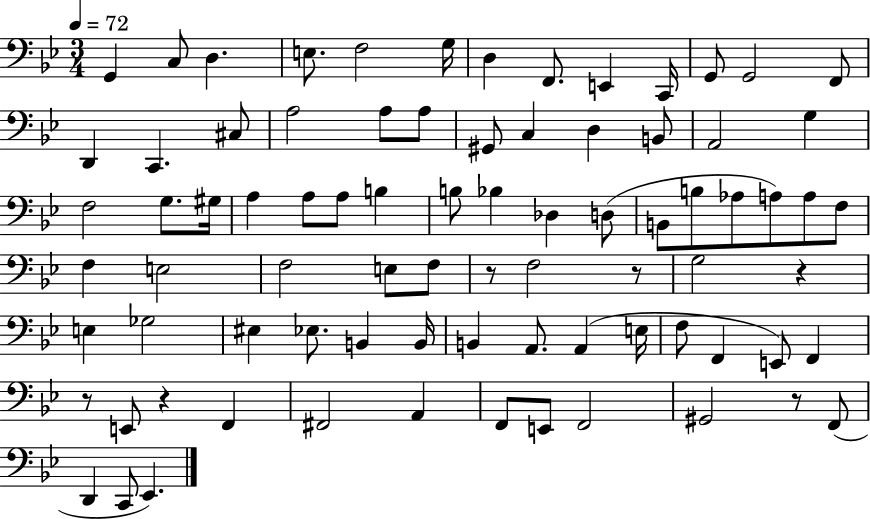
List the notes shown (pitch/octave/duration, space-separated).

G2/q C3/e D3/q. E3/e. F3/h G3/s D3/q F2/e. E2/q C2/s G2/e G2/h F2/e D2/q C2/q. C#3/e A3/h A3/e A3/e G#2/e C3/q D3/q B2/e A2/h G3/q F3/h G3/e. G#3/s A3/q A3/e A3/e B3/q B3/e Bb3/q Db3/q D3/e B2/e B3/e Ab3/e A3/e A3/e F3/e F3/q E3/h F3/h E3/e F3/e R/e F3/h R/e G3/h R/q E3/q Gb3/h E#3/q Eb3/e. B2/q B2/s B2/q A2/e. A2/q E3/s F3/e F2/q E2/e F2/q R/e E2/e R/q F2/q F#2/h A2/q F2/e E2/e F2/h G#2/h R/e F2/e D2/q C2/e Eb2/q.